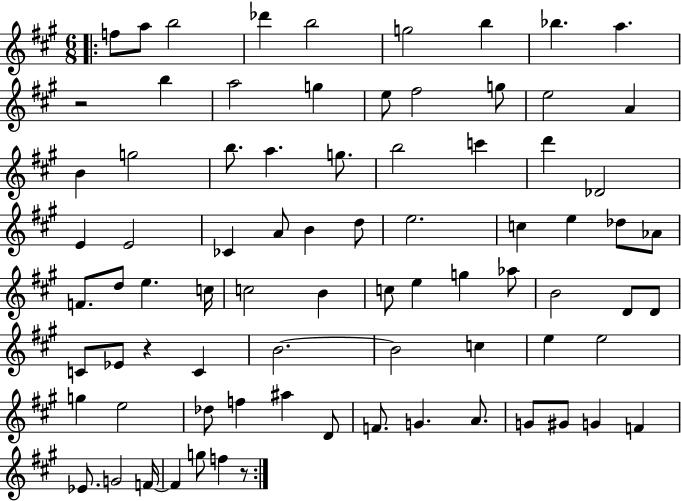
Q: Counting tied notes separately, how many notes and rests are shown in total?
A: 80